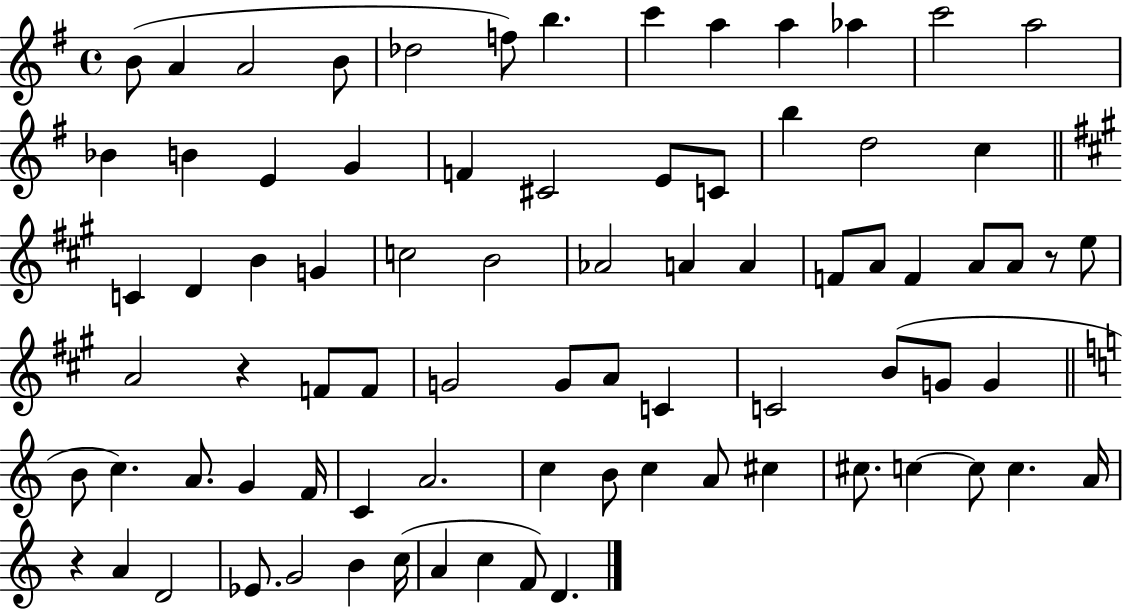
{
  \clef treble
  \time 4/4
  \defaultTimeSignature
  \key g \major
  b'8( a'4 a'2 b'8 | des''2 f''8) b''4. | c'''4 a''4 a''4 aes''4 | c'''2 a''2 | \break bes'4 b'4 e'4 g'4 | f'4 cis'2 e'8 c'8 | b''4 d''2 c''4 | \bar "||" \break \key a \major c'4 d'4 b'4 g'4 | c''2 b'2 | aes'2 a'4 a'4 | f'8 a'8 f'4 a'8 a'8 r8 e''8 | \break a'2 r4 f'8 f'8 | g'2 g'8 a'8 c'4 | c'2 b'8( g'8 g'4 | \bar "||" \break \key a \minor b'8 c''4.) a'8. g'4 f'16 | c'4 a'2. | c''4 b'8 c''4 a'8 cis''4 | cis''8. c''4~ c''8 c''4. a'16 | \break r4 a'4 d'2 | ees'8. g'2 b'4 c''16( | a'4 c''4 f'8) d'4. | \bar "|."
}